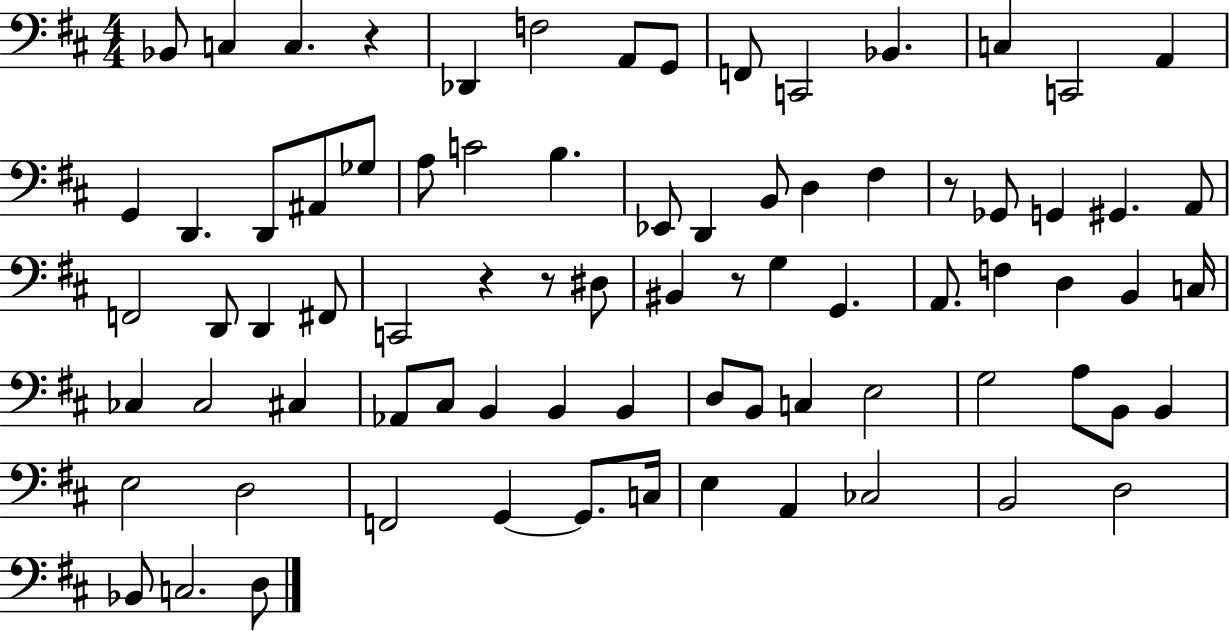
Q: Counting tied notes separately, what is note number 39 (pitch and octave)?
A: G2